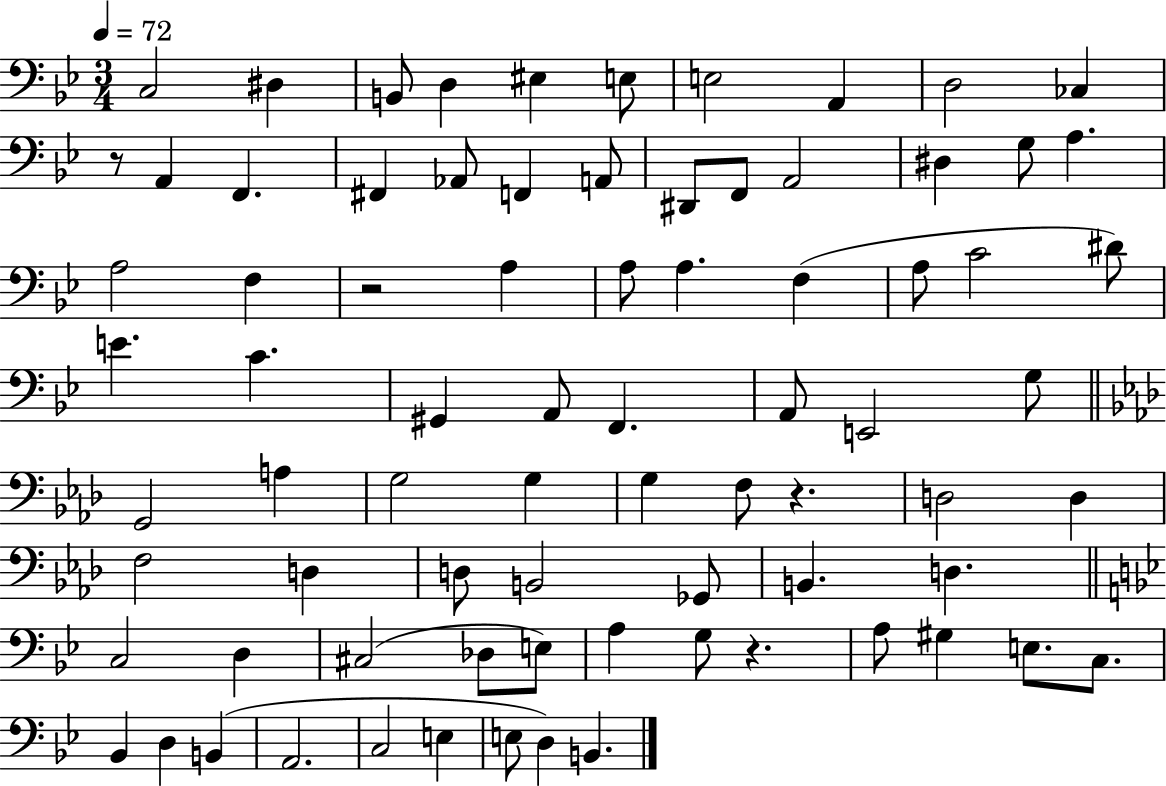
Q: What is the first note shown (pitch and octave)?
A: C3